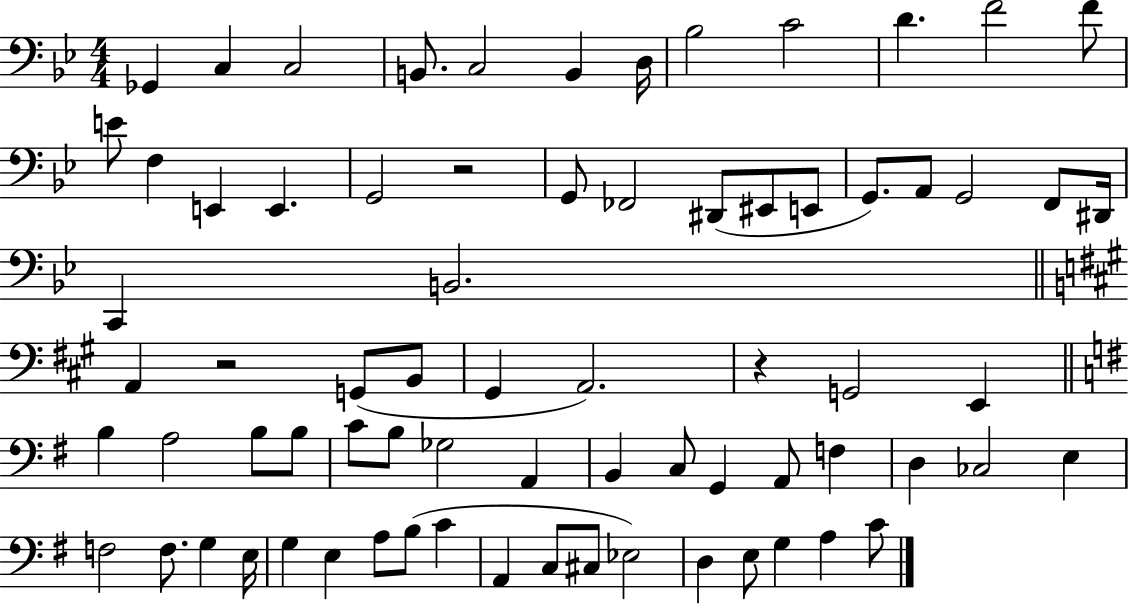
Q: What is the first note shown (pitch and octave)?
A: Gb2